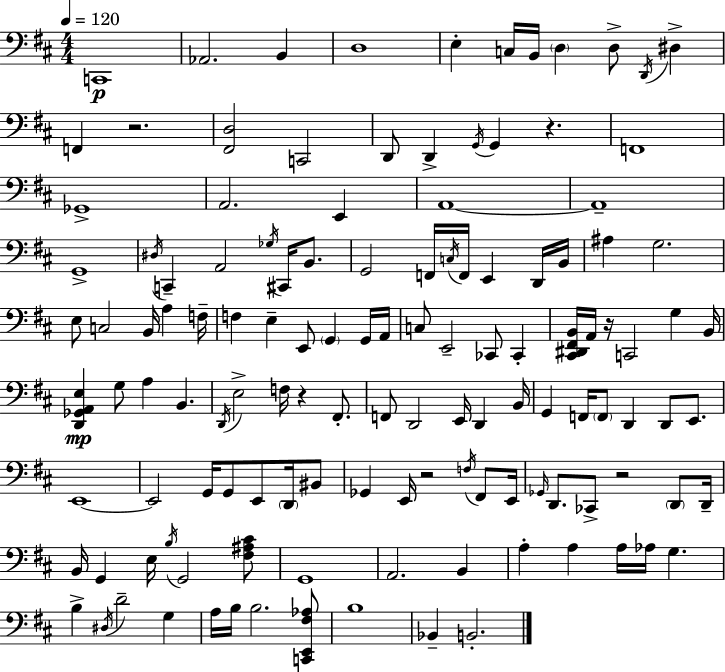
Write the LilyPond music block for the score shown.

{
  \clef bass
  \numericTimeSignature
  \time 4/4
  \key d \major
  \tempo 4 = 120
  c,1\p | aes,2. b,4 | d1 | e4-. c16 b,16 \parenthesize d4 d8-> \acciaccatura { d,16 } dis4-> | \break f,4 r2. | <fis, d>2 c,2 | d,8 d,4-> \acciaccatura { g,16 } g,4 r4. | f,1 | \break ges,1-> | a,2. e,4 | a,1~ | a,1-- | \break g,1-> | \acciaccatura { dis16 } c,4-- a,2 \acciaccatura { ges16 } cis,16 b,8. | g,2 f,16 \acciaccatura { c16 } f,16 e,4 d,16 b,16 | ais4 g2. | \break e8 c2 b,16 a4 f16-- | f4 e4-- e,8 \parenthesize g,4 g,16 a,16 | c8 e,2-- ces,8 ces,4-. | <cis, dis, fis, b,>16 a,16 r16 c,2 g4 b,16 | \break <d, ges, a, e>4\mp g8 a4 b,4. | \acciaccatura { d,16 } e2-> f16 r4 fis,8.-. | f,8 d,2 e,16 d,4 b,16 | g,4 f,16 \parenthesize f,8 d,4 d,8 e,8. | \break e,1~ | e,2 g,16 g,8 e,8 \parenthesize d,16 bis,8 | ges,4 e,16 r2 \acciaccatura { f16 } fis,8 e,16 | \grace { ges,16 } d,8. ces,8-> r2 \parenthesize d,8 d,16-- | \break b,16 g,4 e16 \acciaccatura { b16 } g,2 <fis ais cis'>8 | g,1 | a,2. b,4 | a4-. a4 a16 aes16 g4. | \break b4-> \acciaccatura { dis16 } d'2-- g4 | a16 b16 b2. <c, e, fis aes>8 | b1 | bes,4-- b,2.-. | \break \bar "|."
}